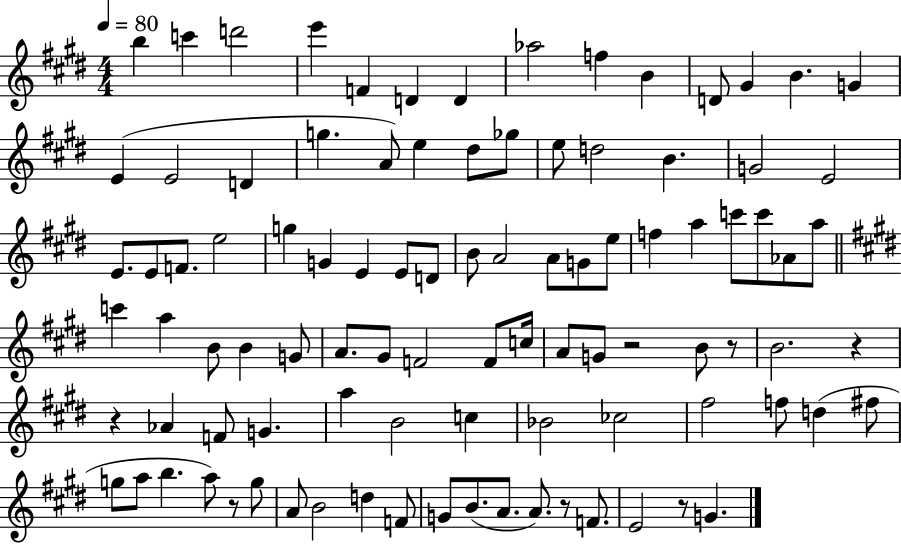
{
  \clef treble
  \numericTimeSignature
  \time 4/4
  \key e \major
  \tempo 4 = 80
  b''4 c'''4 d'''2 | e'''4 f'4 d'4 d'4 | aes''2 f''4 b'4 | d'8 gis'4 b'4. g'4 | \break e'4( e'2 d'4 | g''4. a'8) e''4 dis''8 ges''8 | e''8 d''2 b'4. | g'2 e'2 | \break e'8. e'8 f'8. e''2 | g''4 g'4 e'4 e'8 d'8 | b'8 a'2 a'8 g'8 e''8 | f''4 a''4 c'''8 c'''8 aes'8 a''8 | \break \bar "||" \break \key e \major c'''4 a''4 b'8 b'4 g'8 | a'8. gis'8 f'2 f'8 c''16 | a'8 g'8 r2 b'8 r8 | b'2. r4 | \break r4 aes'4 f'8 g'4. | a''4 b'2 c''4 | bes'2 ces''2 | fis''2 f''8 d''4( fis''8 | \break g''8 a''8 b''4. a''8) r8 g''8 | a'8 b'2 d''4 f'8 | g'8 b'8.( a'8. a'8.) r8 f'8. | e'2 r8 g'4. | \break \bar "|."
}